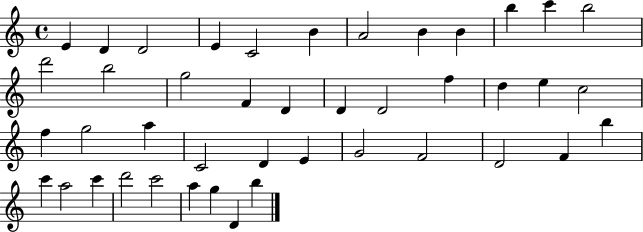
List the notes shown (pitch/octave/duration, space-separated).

E4/q D4/q D4/h E4/q C4/h B4/q A4/h B4/q B4/q B5/q C6/q B5/h D6/h B5/h G5/h F4/q D4/q D4/q D4/h F5/q D5/q E5/q C5/h F5/q G5/h A5/q C4/h D4/q E4/q G4/h F4/h D4/h F4/q B5/q C6/q A5/h C6/q D6/h C6/h A5/q G5/q D4/q B5/q